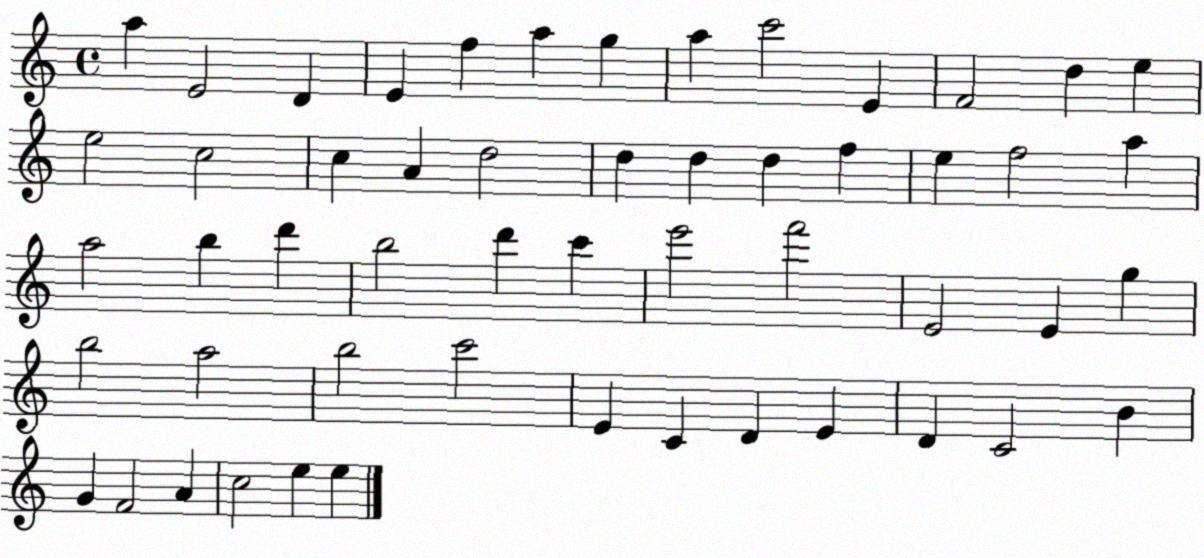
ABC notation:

X:1
T:
M:C
L:1/8
K:C
a2 E4 D2 | E2 f2 a2 g2 | a2 c'4 E2 | F4 d2 e2 |
e4 c4 | c2 A2 d4 | d2 d2 d2 f2 | e2 f4 a2 |
a4 b2 d'2 | b4 d'2 c'2 | e'4 f'4 | E4 E2 g2 |
b4 a4 | b4 c'4 | E2 C2 D2 E2 | D2 C4 B2 |
G2 F4 A2 | c4 e2 e2 |]